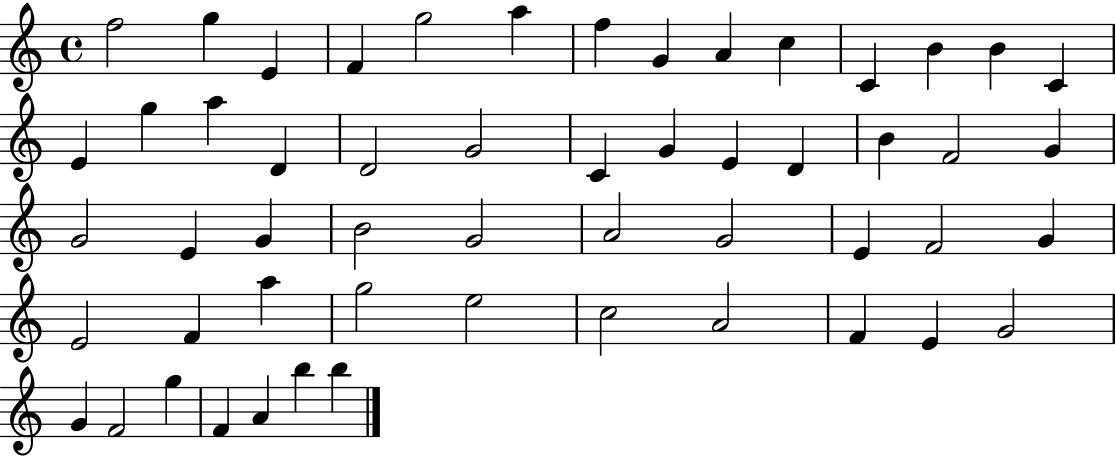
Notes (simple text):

F5/h G5/q E4/q F4/q G5/h A5/q F5/q G4/q A4/q C5/q C4/q B4/q B4/q C4/q E4/q G5/q A5/q D4/q D4/h G4/h C4/q G4/q E4/q D4/q B4/q F4/h G4/q G4/h E4/q G4/q B4/h G4/h A4/h G4/h E4/q F4/h G4/q E4/h F4/q A5/q G5/h E5/h C5/h A4/h F4/q E4/q G4/h G4/q F4/h G5/q F4/q A4/q B5/q B5/q